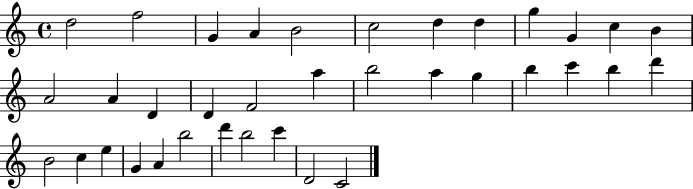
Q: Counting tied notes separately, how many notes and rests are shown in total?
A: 36